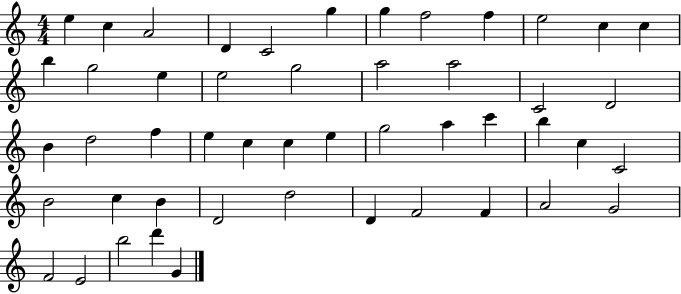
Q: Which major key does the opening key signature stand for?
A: C major